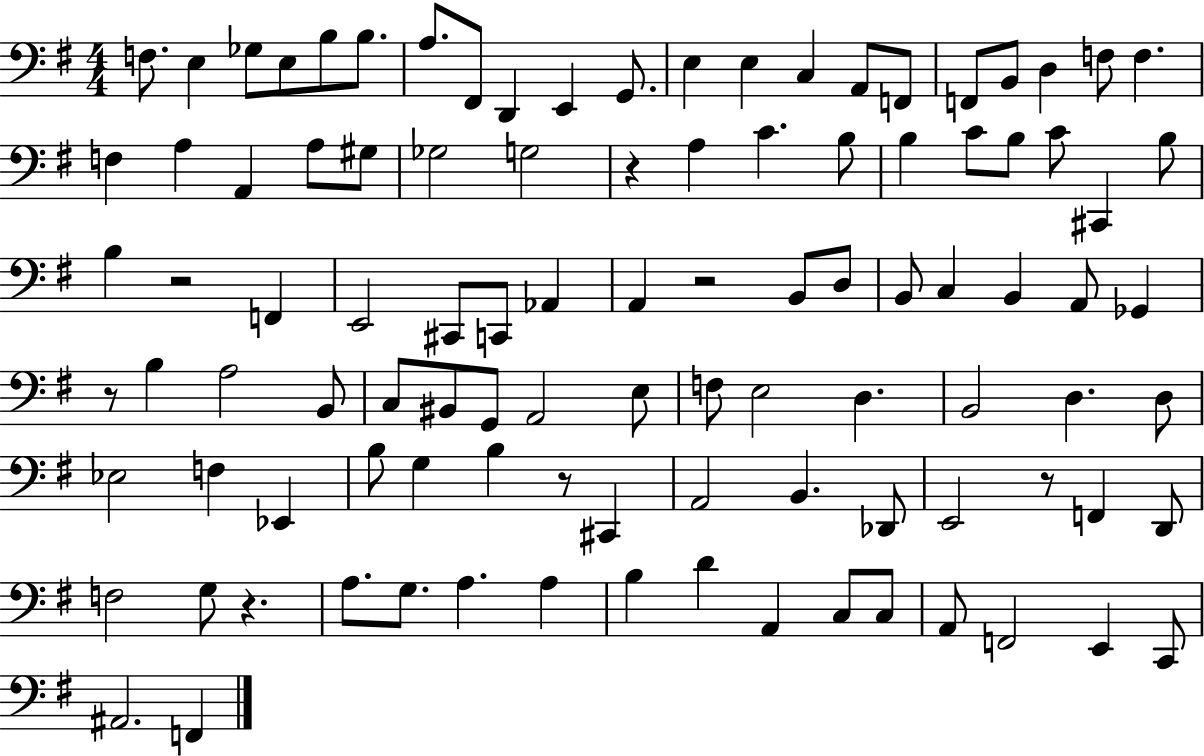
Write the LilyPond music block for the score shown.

{
  \clef bass
  \numericTimeSignature
  \time 4/4
  \key g \major
  f8. e4 ges8 e8 b8 b8. | a8. fis,8 d,4 e,4 g,8. | e4 e4 c4 a,8 f,8 | f,8 b,8 d4 f8 f4. | \break f4 a4 a,4 a8 gis8 | ges2 g2 | r4 a4 c'4. b8 | b4 c'8 b8 c'8 cis,4 b8 | \break b4 r2 f,4 | e,2 cis,8 c,8 aes,4 | a,4 r2 b,8 d8 | b,8 c4 b,4 a,8 ges,4 | \break r8 b4 a2 b,8 | c8 bis,8 g,8 a,2 e8 | f8 e2 d4. | b,2 d4. d8 | \break ees2 f4 ees,4 | b8 g4 b4 r8 cis,4 | a,2 b,4. des,8 | e,2 r8 f,4 d,8 | \break f2 g8 r4. | a8. g8. a4. a4 | b4 d'4 a,4 c8 c8 | a,8 f,2 e,4 c,8 | \break ais,2. f,4 | \bar "|."
}